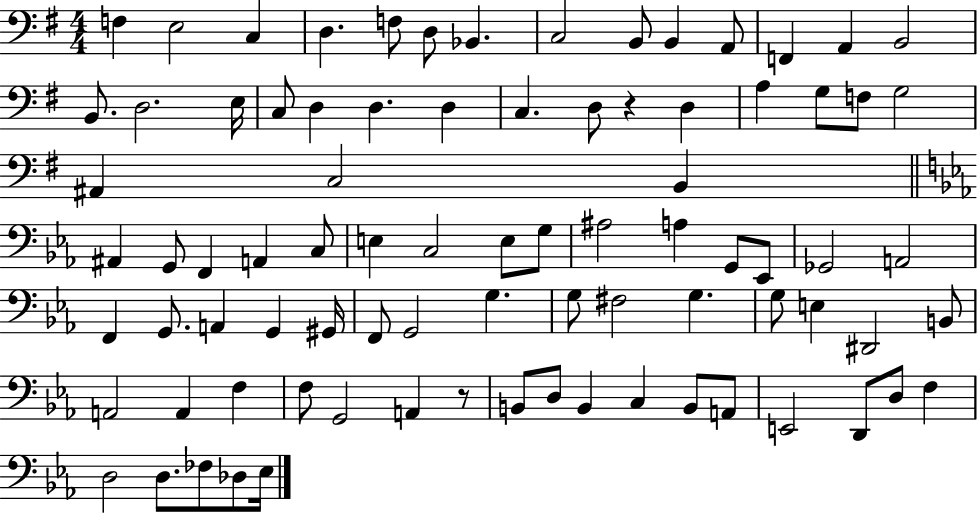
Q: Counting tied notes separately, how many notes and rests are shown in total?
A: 84